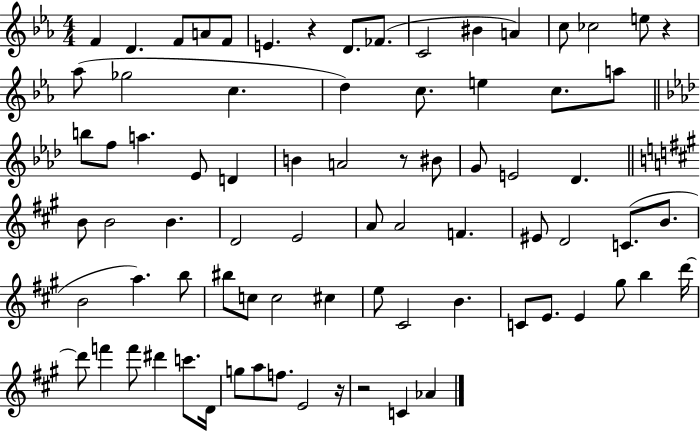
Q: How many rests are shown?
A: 5